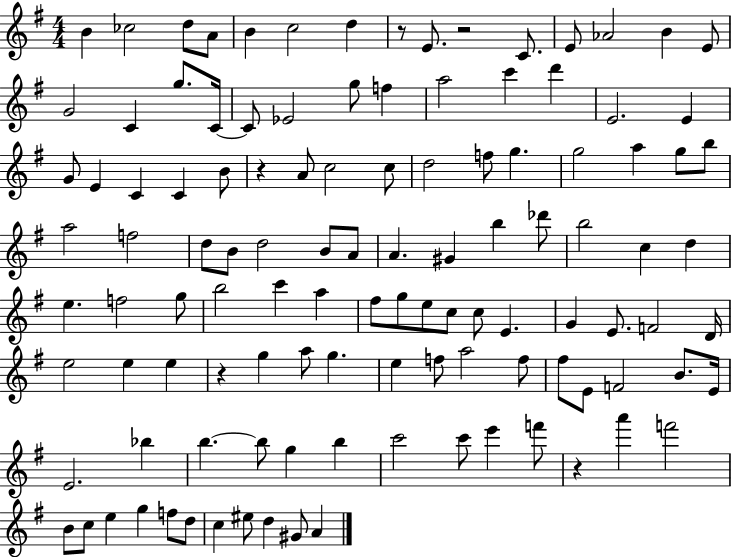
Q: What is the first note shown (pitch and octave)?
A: B4